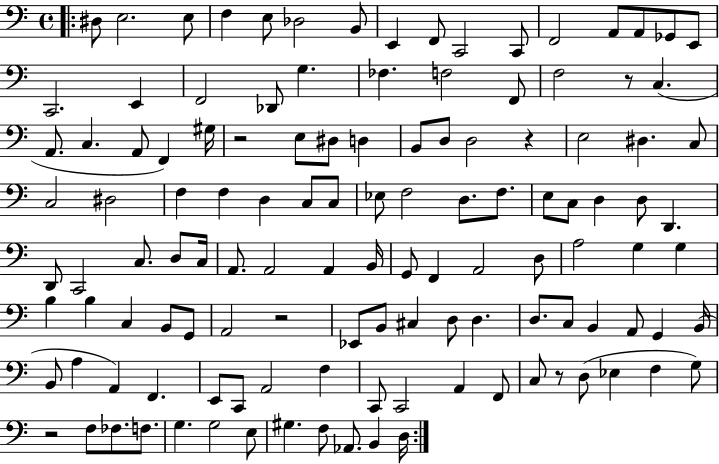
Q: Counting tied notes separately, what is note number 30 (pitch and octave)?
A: F2